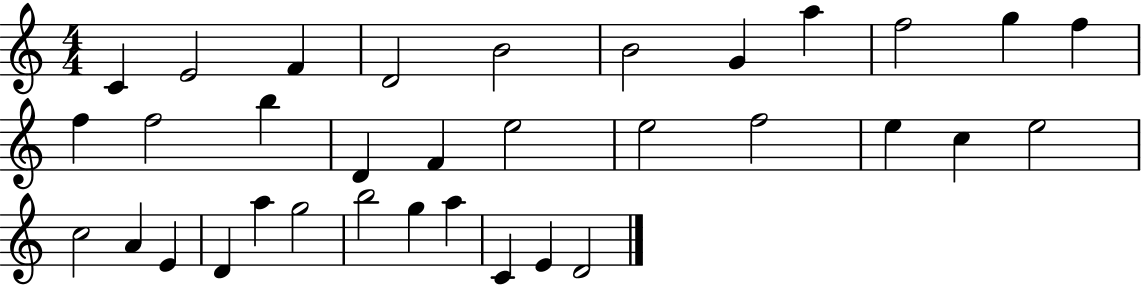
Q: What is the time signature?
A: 4/4